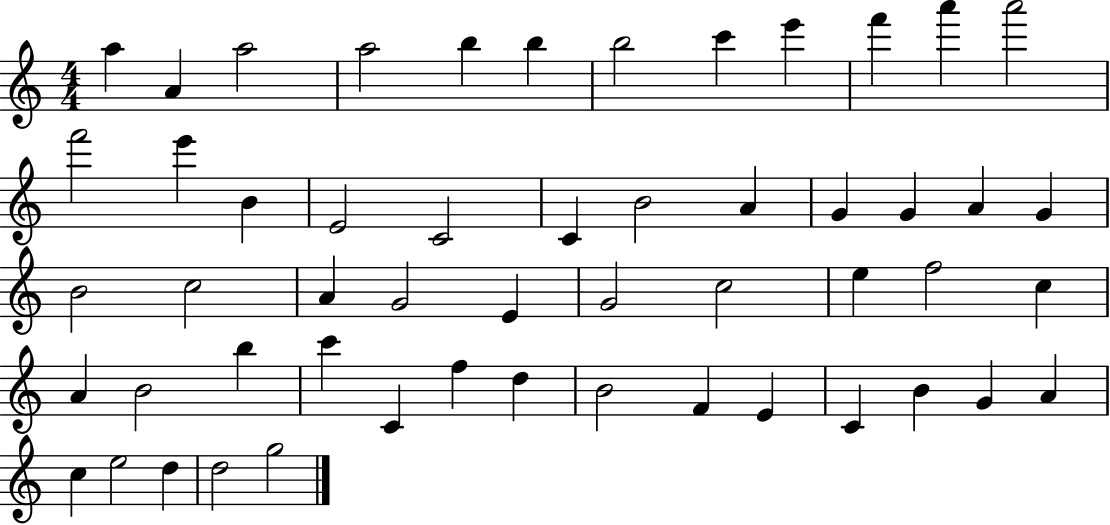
{
  \clef treble
  \numericTimeSignature
  \time 4/4
  \key c \major
  a''4 a'4 a''2 | a''2 b''4 b''4 | b''2 c'''4 e'''4 | f'''4 a'''4 a'''2 | \break f'''2 e'''4 b'4 | e'2 c'2 | c'4 b'2 a'4 | g'4 g'4 a'4 g'4 | \break b'2 c''2 | a'4 g'2 e'4 | g'2 c''2 | e''4 f''2 c''4 | \break a'4 b'2 b''4 | c'''4 c'4 f''4 d''4 | b'2 f'4 e'4 | c'4 b'4 g'4 a'4 | \break c''4 e''2 d''4 | d''2 g''2 | \bar "|."
}